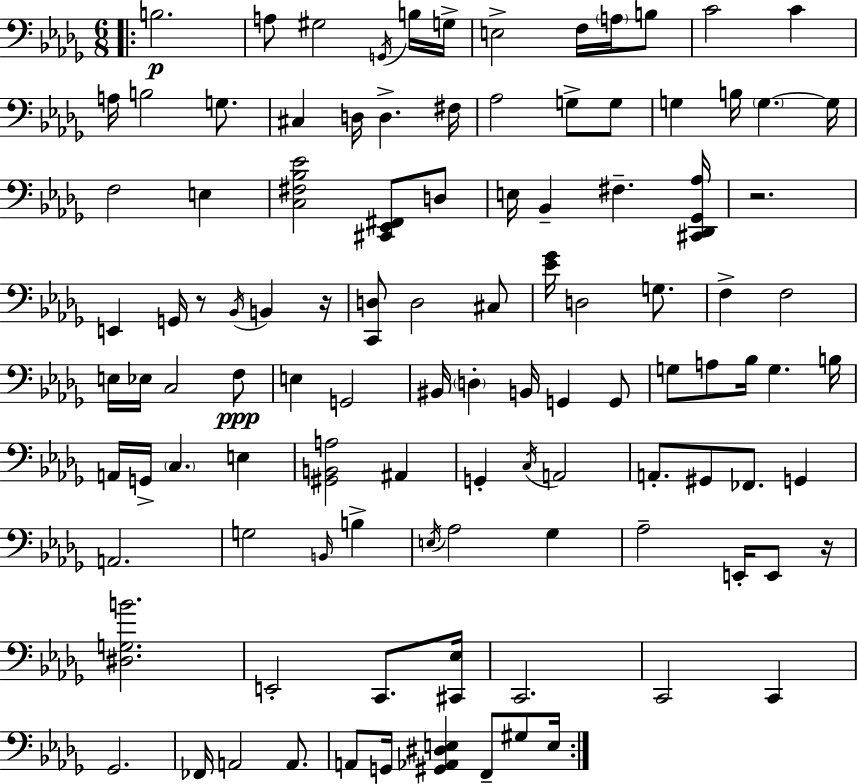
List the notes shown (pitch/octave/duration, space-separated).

B3/h. A3/e G#3/h {G2/s} B3/s G3/s E3/h F3/s A3/s B3/e C4/h C4/q A3/s B3/h G3/e. C#3/q D3/s D3/q. F#3/s Ab3/h G3/e G3/e G3/q B3/s G3/q. G3/s F3/h E3/q [C3,F#3,Bb3,Eb4]/h [C#2,Eb2,F#2]/e D3/e E3/s Bb2/q F#3/q. [C#2,Db2,Gb2,Ab3]/s R/h. E2/q G2/s R/e {Bb2/s} B2/q R/s [C2,D3]/e D3/h C#3/e [Eb4,Gb4]/s D3/h G3/e. F3/q F3/h E3/s Eb3/s C3/h F3/e E3/q G2/h B#2/s D3/q B2/s G2/q G2/e G3/e A3/e Bb3/s G3/q. B3/s A2/s G2/s C3/q. E3/q [G#2,B2,A3]/h A#2/q G2/q {C3/s} A2/h A2/e. G#2/e Fb2/e. G2/q A2/h. G3/h {B2/s} B3/q {E3/s} Ab3/h Gb3/q Ab3/h E2/s E2/e R/s [D#3,G3,B4]/h. E2/h C2/e. [C#2,Eb3]/s C2/h. C2/h C2/q Gb2/h. Fb2/s A2/h A2/e. A2/e G2/s [G#2,Ab2,D#3,E3]/q F2/e G#3/e E3/s